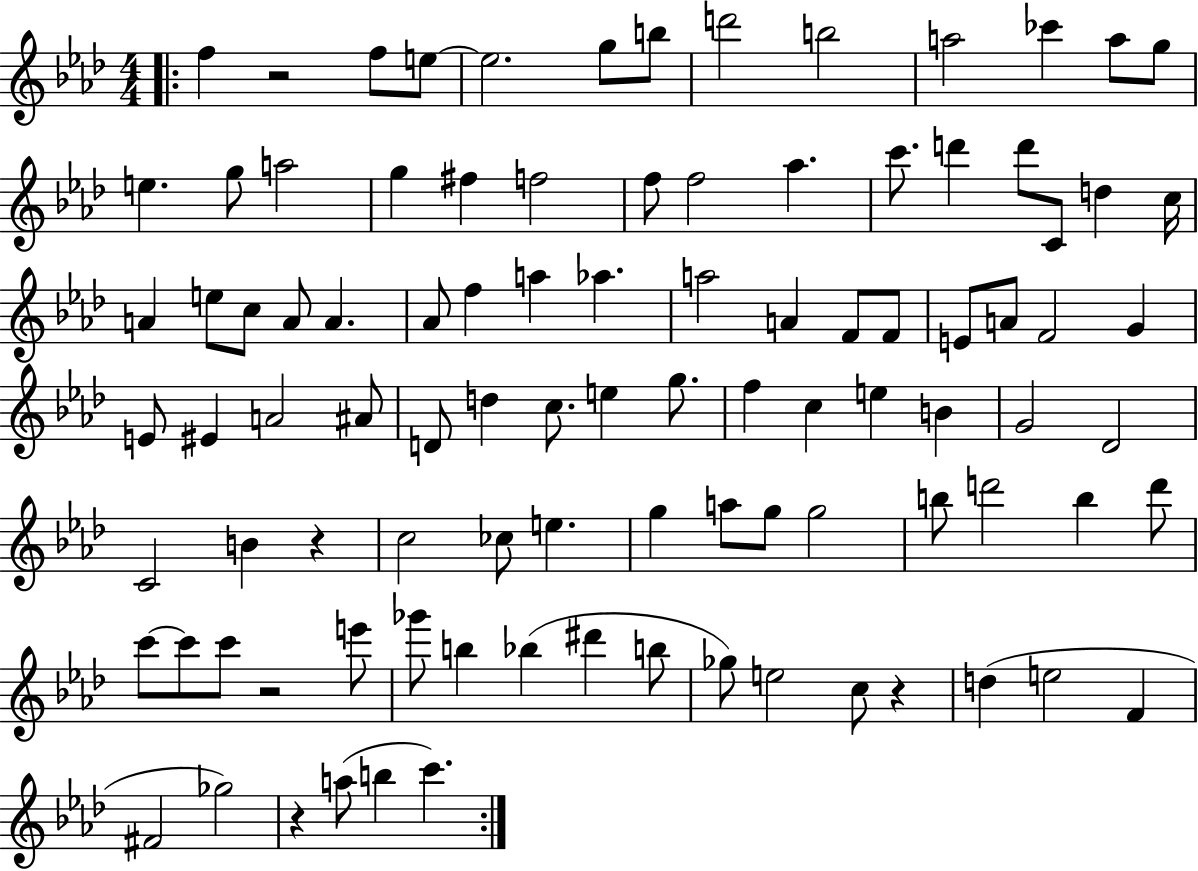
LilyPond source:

{
  \clef treble
  \numericTimeSignature
  \time 4/4
  \key aes \major
  \repeat volta 2 { \bar ".|:" f''4 r2 f''8 e''8~ | e''2. g''8 b''8 | d'''2 b''2 | a''2 ces'''4 a''8 g''8 | \break e''4. g''8 a''2 | g''4 fis''4 f''2 | f''8 f''2 aes''4. | c'''8. d'''4 d'''8 c'8 d''4 c''16 | \break a'4 e''8 c''8 a'8 a'4. | aes'8 f''4 a''4 aes''4. | a''2 a'4 f'8 f'8 | e'8 a'8 f'2 g'4 | \break e'8 eis'4 a'2 ais'8 | d'8 d''4 c''8. e''4 g''8. | f''4 c''4 e''4 b'4 | g'2 des'2 | \break c'2 b'4 r4 | c''2 ces''8 e''4. | g''4 a''8 g''8 g''2 | b''8 d'''2 b''4 d'''8 | \break c'''8~ c'''8 c'''8 r2 e'''8 | ges'''8 b''4 bes''4( dis'''4 b''8 | ges''8) e''2 c''8 r4 | d''4( e''2 f'4 | \break fis'2 ges''2) | r4 a''8( b''4 c'''4.) | }
}